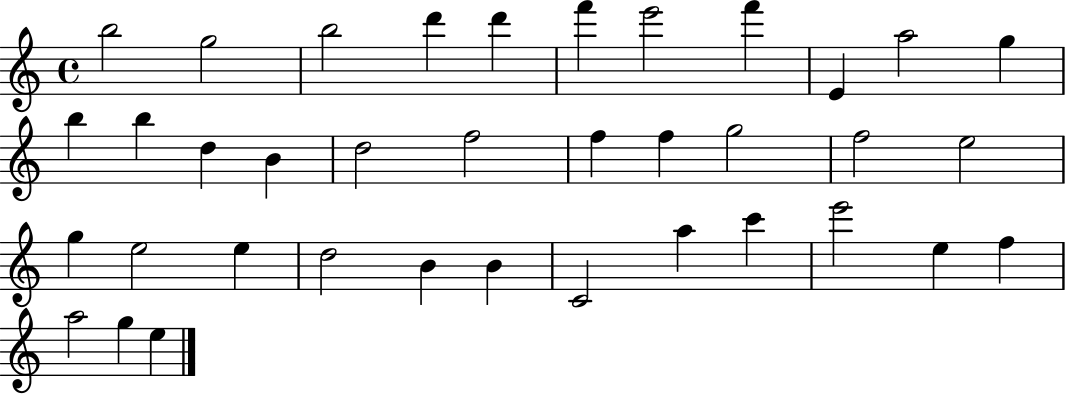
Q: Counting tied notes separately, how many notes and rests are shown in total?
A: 37